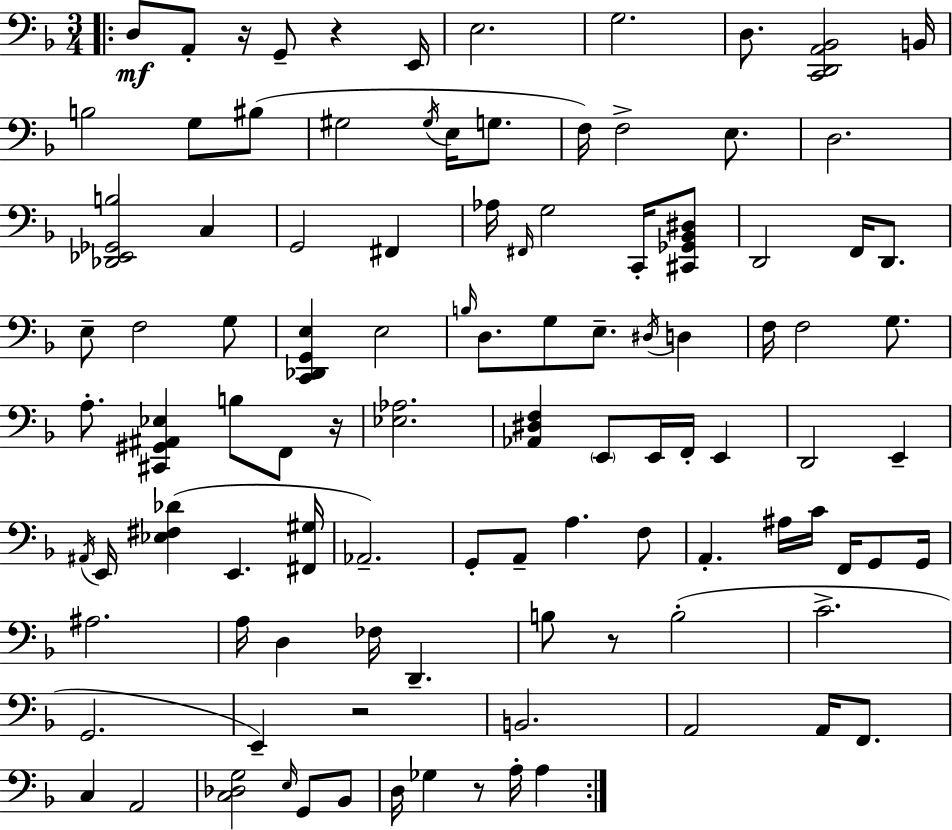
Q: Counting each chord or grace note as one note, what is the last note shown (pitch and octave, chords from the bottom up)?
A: A3